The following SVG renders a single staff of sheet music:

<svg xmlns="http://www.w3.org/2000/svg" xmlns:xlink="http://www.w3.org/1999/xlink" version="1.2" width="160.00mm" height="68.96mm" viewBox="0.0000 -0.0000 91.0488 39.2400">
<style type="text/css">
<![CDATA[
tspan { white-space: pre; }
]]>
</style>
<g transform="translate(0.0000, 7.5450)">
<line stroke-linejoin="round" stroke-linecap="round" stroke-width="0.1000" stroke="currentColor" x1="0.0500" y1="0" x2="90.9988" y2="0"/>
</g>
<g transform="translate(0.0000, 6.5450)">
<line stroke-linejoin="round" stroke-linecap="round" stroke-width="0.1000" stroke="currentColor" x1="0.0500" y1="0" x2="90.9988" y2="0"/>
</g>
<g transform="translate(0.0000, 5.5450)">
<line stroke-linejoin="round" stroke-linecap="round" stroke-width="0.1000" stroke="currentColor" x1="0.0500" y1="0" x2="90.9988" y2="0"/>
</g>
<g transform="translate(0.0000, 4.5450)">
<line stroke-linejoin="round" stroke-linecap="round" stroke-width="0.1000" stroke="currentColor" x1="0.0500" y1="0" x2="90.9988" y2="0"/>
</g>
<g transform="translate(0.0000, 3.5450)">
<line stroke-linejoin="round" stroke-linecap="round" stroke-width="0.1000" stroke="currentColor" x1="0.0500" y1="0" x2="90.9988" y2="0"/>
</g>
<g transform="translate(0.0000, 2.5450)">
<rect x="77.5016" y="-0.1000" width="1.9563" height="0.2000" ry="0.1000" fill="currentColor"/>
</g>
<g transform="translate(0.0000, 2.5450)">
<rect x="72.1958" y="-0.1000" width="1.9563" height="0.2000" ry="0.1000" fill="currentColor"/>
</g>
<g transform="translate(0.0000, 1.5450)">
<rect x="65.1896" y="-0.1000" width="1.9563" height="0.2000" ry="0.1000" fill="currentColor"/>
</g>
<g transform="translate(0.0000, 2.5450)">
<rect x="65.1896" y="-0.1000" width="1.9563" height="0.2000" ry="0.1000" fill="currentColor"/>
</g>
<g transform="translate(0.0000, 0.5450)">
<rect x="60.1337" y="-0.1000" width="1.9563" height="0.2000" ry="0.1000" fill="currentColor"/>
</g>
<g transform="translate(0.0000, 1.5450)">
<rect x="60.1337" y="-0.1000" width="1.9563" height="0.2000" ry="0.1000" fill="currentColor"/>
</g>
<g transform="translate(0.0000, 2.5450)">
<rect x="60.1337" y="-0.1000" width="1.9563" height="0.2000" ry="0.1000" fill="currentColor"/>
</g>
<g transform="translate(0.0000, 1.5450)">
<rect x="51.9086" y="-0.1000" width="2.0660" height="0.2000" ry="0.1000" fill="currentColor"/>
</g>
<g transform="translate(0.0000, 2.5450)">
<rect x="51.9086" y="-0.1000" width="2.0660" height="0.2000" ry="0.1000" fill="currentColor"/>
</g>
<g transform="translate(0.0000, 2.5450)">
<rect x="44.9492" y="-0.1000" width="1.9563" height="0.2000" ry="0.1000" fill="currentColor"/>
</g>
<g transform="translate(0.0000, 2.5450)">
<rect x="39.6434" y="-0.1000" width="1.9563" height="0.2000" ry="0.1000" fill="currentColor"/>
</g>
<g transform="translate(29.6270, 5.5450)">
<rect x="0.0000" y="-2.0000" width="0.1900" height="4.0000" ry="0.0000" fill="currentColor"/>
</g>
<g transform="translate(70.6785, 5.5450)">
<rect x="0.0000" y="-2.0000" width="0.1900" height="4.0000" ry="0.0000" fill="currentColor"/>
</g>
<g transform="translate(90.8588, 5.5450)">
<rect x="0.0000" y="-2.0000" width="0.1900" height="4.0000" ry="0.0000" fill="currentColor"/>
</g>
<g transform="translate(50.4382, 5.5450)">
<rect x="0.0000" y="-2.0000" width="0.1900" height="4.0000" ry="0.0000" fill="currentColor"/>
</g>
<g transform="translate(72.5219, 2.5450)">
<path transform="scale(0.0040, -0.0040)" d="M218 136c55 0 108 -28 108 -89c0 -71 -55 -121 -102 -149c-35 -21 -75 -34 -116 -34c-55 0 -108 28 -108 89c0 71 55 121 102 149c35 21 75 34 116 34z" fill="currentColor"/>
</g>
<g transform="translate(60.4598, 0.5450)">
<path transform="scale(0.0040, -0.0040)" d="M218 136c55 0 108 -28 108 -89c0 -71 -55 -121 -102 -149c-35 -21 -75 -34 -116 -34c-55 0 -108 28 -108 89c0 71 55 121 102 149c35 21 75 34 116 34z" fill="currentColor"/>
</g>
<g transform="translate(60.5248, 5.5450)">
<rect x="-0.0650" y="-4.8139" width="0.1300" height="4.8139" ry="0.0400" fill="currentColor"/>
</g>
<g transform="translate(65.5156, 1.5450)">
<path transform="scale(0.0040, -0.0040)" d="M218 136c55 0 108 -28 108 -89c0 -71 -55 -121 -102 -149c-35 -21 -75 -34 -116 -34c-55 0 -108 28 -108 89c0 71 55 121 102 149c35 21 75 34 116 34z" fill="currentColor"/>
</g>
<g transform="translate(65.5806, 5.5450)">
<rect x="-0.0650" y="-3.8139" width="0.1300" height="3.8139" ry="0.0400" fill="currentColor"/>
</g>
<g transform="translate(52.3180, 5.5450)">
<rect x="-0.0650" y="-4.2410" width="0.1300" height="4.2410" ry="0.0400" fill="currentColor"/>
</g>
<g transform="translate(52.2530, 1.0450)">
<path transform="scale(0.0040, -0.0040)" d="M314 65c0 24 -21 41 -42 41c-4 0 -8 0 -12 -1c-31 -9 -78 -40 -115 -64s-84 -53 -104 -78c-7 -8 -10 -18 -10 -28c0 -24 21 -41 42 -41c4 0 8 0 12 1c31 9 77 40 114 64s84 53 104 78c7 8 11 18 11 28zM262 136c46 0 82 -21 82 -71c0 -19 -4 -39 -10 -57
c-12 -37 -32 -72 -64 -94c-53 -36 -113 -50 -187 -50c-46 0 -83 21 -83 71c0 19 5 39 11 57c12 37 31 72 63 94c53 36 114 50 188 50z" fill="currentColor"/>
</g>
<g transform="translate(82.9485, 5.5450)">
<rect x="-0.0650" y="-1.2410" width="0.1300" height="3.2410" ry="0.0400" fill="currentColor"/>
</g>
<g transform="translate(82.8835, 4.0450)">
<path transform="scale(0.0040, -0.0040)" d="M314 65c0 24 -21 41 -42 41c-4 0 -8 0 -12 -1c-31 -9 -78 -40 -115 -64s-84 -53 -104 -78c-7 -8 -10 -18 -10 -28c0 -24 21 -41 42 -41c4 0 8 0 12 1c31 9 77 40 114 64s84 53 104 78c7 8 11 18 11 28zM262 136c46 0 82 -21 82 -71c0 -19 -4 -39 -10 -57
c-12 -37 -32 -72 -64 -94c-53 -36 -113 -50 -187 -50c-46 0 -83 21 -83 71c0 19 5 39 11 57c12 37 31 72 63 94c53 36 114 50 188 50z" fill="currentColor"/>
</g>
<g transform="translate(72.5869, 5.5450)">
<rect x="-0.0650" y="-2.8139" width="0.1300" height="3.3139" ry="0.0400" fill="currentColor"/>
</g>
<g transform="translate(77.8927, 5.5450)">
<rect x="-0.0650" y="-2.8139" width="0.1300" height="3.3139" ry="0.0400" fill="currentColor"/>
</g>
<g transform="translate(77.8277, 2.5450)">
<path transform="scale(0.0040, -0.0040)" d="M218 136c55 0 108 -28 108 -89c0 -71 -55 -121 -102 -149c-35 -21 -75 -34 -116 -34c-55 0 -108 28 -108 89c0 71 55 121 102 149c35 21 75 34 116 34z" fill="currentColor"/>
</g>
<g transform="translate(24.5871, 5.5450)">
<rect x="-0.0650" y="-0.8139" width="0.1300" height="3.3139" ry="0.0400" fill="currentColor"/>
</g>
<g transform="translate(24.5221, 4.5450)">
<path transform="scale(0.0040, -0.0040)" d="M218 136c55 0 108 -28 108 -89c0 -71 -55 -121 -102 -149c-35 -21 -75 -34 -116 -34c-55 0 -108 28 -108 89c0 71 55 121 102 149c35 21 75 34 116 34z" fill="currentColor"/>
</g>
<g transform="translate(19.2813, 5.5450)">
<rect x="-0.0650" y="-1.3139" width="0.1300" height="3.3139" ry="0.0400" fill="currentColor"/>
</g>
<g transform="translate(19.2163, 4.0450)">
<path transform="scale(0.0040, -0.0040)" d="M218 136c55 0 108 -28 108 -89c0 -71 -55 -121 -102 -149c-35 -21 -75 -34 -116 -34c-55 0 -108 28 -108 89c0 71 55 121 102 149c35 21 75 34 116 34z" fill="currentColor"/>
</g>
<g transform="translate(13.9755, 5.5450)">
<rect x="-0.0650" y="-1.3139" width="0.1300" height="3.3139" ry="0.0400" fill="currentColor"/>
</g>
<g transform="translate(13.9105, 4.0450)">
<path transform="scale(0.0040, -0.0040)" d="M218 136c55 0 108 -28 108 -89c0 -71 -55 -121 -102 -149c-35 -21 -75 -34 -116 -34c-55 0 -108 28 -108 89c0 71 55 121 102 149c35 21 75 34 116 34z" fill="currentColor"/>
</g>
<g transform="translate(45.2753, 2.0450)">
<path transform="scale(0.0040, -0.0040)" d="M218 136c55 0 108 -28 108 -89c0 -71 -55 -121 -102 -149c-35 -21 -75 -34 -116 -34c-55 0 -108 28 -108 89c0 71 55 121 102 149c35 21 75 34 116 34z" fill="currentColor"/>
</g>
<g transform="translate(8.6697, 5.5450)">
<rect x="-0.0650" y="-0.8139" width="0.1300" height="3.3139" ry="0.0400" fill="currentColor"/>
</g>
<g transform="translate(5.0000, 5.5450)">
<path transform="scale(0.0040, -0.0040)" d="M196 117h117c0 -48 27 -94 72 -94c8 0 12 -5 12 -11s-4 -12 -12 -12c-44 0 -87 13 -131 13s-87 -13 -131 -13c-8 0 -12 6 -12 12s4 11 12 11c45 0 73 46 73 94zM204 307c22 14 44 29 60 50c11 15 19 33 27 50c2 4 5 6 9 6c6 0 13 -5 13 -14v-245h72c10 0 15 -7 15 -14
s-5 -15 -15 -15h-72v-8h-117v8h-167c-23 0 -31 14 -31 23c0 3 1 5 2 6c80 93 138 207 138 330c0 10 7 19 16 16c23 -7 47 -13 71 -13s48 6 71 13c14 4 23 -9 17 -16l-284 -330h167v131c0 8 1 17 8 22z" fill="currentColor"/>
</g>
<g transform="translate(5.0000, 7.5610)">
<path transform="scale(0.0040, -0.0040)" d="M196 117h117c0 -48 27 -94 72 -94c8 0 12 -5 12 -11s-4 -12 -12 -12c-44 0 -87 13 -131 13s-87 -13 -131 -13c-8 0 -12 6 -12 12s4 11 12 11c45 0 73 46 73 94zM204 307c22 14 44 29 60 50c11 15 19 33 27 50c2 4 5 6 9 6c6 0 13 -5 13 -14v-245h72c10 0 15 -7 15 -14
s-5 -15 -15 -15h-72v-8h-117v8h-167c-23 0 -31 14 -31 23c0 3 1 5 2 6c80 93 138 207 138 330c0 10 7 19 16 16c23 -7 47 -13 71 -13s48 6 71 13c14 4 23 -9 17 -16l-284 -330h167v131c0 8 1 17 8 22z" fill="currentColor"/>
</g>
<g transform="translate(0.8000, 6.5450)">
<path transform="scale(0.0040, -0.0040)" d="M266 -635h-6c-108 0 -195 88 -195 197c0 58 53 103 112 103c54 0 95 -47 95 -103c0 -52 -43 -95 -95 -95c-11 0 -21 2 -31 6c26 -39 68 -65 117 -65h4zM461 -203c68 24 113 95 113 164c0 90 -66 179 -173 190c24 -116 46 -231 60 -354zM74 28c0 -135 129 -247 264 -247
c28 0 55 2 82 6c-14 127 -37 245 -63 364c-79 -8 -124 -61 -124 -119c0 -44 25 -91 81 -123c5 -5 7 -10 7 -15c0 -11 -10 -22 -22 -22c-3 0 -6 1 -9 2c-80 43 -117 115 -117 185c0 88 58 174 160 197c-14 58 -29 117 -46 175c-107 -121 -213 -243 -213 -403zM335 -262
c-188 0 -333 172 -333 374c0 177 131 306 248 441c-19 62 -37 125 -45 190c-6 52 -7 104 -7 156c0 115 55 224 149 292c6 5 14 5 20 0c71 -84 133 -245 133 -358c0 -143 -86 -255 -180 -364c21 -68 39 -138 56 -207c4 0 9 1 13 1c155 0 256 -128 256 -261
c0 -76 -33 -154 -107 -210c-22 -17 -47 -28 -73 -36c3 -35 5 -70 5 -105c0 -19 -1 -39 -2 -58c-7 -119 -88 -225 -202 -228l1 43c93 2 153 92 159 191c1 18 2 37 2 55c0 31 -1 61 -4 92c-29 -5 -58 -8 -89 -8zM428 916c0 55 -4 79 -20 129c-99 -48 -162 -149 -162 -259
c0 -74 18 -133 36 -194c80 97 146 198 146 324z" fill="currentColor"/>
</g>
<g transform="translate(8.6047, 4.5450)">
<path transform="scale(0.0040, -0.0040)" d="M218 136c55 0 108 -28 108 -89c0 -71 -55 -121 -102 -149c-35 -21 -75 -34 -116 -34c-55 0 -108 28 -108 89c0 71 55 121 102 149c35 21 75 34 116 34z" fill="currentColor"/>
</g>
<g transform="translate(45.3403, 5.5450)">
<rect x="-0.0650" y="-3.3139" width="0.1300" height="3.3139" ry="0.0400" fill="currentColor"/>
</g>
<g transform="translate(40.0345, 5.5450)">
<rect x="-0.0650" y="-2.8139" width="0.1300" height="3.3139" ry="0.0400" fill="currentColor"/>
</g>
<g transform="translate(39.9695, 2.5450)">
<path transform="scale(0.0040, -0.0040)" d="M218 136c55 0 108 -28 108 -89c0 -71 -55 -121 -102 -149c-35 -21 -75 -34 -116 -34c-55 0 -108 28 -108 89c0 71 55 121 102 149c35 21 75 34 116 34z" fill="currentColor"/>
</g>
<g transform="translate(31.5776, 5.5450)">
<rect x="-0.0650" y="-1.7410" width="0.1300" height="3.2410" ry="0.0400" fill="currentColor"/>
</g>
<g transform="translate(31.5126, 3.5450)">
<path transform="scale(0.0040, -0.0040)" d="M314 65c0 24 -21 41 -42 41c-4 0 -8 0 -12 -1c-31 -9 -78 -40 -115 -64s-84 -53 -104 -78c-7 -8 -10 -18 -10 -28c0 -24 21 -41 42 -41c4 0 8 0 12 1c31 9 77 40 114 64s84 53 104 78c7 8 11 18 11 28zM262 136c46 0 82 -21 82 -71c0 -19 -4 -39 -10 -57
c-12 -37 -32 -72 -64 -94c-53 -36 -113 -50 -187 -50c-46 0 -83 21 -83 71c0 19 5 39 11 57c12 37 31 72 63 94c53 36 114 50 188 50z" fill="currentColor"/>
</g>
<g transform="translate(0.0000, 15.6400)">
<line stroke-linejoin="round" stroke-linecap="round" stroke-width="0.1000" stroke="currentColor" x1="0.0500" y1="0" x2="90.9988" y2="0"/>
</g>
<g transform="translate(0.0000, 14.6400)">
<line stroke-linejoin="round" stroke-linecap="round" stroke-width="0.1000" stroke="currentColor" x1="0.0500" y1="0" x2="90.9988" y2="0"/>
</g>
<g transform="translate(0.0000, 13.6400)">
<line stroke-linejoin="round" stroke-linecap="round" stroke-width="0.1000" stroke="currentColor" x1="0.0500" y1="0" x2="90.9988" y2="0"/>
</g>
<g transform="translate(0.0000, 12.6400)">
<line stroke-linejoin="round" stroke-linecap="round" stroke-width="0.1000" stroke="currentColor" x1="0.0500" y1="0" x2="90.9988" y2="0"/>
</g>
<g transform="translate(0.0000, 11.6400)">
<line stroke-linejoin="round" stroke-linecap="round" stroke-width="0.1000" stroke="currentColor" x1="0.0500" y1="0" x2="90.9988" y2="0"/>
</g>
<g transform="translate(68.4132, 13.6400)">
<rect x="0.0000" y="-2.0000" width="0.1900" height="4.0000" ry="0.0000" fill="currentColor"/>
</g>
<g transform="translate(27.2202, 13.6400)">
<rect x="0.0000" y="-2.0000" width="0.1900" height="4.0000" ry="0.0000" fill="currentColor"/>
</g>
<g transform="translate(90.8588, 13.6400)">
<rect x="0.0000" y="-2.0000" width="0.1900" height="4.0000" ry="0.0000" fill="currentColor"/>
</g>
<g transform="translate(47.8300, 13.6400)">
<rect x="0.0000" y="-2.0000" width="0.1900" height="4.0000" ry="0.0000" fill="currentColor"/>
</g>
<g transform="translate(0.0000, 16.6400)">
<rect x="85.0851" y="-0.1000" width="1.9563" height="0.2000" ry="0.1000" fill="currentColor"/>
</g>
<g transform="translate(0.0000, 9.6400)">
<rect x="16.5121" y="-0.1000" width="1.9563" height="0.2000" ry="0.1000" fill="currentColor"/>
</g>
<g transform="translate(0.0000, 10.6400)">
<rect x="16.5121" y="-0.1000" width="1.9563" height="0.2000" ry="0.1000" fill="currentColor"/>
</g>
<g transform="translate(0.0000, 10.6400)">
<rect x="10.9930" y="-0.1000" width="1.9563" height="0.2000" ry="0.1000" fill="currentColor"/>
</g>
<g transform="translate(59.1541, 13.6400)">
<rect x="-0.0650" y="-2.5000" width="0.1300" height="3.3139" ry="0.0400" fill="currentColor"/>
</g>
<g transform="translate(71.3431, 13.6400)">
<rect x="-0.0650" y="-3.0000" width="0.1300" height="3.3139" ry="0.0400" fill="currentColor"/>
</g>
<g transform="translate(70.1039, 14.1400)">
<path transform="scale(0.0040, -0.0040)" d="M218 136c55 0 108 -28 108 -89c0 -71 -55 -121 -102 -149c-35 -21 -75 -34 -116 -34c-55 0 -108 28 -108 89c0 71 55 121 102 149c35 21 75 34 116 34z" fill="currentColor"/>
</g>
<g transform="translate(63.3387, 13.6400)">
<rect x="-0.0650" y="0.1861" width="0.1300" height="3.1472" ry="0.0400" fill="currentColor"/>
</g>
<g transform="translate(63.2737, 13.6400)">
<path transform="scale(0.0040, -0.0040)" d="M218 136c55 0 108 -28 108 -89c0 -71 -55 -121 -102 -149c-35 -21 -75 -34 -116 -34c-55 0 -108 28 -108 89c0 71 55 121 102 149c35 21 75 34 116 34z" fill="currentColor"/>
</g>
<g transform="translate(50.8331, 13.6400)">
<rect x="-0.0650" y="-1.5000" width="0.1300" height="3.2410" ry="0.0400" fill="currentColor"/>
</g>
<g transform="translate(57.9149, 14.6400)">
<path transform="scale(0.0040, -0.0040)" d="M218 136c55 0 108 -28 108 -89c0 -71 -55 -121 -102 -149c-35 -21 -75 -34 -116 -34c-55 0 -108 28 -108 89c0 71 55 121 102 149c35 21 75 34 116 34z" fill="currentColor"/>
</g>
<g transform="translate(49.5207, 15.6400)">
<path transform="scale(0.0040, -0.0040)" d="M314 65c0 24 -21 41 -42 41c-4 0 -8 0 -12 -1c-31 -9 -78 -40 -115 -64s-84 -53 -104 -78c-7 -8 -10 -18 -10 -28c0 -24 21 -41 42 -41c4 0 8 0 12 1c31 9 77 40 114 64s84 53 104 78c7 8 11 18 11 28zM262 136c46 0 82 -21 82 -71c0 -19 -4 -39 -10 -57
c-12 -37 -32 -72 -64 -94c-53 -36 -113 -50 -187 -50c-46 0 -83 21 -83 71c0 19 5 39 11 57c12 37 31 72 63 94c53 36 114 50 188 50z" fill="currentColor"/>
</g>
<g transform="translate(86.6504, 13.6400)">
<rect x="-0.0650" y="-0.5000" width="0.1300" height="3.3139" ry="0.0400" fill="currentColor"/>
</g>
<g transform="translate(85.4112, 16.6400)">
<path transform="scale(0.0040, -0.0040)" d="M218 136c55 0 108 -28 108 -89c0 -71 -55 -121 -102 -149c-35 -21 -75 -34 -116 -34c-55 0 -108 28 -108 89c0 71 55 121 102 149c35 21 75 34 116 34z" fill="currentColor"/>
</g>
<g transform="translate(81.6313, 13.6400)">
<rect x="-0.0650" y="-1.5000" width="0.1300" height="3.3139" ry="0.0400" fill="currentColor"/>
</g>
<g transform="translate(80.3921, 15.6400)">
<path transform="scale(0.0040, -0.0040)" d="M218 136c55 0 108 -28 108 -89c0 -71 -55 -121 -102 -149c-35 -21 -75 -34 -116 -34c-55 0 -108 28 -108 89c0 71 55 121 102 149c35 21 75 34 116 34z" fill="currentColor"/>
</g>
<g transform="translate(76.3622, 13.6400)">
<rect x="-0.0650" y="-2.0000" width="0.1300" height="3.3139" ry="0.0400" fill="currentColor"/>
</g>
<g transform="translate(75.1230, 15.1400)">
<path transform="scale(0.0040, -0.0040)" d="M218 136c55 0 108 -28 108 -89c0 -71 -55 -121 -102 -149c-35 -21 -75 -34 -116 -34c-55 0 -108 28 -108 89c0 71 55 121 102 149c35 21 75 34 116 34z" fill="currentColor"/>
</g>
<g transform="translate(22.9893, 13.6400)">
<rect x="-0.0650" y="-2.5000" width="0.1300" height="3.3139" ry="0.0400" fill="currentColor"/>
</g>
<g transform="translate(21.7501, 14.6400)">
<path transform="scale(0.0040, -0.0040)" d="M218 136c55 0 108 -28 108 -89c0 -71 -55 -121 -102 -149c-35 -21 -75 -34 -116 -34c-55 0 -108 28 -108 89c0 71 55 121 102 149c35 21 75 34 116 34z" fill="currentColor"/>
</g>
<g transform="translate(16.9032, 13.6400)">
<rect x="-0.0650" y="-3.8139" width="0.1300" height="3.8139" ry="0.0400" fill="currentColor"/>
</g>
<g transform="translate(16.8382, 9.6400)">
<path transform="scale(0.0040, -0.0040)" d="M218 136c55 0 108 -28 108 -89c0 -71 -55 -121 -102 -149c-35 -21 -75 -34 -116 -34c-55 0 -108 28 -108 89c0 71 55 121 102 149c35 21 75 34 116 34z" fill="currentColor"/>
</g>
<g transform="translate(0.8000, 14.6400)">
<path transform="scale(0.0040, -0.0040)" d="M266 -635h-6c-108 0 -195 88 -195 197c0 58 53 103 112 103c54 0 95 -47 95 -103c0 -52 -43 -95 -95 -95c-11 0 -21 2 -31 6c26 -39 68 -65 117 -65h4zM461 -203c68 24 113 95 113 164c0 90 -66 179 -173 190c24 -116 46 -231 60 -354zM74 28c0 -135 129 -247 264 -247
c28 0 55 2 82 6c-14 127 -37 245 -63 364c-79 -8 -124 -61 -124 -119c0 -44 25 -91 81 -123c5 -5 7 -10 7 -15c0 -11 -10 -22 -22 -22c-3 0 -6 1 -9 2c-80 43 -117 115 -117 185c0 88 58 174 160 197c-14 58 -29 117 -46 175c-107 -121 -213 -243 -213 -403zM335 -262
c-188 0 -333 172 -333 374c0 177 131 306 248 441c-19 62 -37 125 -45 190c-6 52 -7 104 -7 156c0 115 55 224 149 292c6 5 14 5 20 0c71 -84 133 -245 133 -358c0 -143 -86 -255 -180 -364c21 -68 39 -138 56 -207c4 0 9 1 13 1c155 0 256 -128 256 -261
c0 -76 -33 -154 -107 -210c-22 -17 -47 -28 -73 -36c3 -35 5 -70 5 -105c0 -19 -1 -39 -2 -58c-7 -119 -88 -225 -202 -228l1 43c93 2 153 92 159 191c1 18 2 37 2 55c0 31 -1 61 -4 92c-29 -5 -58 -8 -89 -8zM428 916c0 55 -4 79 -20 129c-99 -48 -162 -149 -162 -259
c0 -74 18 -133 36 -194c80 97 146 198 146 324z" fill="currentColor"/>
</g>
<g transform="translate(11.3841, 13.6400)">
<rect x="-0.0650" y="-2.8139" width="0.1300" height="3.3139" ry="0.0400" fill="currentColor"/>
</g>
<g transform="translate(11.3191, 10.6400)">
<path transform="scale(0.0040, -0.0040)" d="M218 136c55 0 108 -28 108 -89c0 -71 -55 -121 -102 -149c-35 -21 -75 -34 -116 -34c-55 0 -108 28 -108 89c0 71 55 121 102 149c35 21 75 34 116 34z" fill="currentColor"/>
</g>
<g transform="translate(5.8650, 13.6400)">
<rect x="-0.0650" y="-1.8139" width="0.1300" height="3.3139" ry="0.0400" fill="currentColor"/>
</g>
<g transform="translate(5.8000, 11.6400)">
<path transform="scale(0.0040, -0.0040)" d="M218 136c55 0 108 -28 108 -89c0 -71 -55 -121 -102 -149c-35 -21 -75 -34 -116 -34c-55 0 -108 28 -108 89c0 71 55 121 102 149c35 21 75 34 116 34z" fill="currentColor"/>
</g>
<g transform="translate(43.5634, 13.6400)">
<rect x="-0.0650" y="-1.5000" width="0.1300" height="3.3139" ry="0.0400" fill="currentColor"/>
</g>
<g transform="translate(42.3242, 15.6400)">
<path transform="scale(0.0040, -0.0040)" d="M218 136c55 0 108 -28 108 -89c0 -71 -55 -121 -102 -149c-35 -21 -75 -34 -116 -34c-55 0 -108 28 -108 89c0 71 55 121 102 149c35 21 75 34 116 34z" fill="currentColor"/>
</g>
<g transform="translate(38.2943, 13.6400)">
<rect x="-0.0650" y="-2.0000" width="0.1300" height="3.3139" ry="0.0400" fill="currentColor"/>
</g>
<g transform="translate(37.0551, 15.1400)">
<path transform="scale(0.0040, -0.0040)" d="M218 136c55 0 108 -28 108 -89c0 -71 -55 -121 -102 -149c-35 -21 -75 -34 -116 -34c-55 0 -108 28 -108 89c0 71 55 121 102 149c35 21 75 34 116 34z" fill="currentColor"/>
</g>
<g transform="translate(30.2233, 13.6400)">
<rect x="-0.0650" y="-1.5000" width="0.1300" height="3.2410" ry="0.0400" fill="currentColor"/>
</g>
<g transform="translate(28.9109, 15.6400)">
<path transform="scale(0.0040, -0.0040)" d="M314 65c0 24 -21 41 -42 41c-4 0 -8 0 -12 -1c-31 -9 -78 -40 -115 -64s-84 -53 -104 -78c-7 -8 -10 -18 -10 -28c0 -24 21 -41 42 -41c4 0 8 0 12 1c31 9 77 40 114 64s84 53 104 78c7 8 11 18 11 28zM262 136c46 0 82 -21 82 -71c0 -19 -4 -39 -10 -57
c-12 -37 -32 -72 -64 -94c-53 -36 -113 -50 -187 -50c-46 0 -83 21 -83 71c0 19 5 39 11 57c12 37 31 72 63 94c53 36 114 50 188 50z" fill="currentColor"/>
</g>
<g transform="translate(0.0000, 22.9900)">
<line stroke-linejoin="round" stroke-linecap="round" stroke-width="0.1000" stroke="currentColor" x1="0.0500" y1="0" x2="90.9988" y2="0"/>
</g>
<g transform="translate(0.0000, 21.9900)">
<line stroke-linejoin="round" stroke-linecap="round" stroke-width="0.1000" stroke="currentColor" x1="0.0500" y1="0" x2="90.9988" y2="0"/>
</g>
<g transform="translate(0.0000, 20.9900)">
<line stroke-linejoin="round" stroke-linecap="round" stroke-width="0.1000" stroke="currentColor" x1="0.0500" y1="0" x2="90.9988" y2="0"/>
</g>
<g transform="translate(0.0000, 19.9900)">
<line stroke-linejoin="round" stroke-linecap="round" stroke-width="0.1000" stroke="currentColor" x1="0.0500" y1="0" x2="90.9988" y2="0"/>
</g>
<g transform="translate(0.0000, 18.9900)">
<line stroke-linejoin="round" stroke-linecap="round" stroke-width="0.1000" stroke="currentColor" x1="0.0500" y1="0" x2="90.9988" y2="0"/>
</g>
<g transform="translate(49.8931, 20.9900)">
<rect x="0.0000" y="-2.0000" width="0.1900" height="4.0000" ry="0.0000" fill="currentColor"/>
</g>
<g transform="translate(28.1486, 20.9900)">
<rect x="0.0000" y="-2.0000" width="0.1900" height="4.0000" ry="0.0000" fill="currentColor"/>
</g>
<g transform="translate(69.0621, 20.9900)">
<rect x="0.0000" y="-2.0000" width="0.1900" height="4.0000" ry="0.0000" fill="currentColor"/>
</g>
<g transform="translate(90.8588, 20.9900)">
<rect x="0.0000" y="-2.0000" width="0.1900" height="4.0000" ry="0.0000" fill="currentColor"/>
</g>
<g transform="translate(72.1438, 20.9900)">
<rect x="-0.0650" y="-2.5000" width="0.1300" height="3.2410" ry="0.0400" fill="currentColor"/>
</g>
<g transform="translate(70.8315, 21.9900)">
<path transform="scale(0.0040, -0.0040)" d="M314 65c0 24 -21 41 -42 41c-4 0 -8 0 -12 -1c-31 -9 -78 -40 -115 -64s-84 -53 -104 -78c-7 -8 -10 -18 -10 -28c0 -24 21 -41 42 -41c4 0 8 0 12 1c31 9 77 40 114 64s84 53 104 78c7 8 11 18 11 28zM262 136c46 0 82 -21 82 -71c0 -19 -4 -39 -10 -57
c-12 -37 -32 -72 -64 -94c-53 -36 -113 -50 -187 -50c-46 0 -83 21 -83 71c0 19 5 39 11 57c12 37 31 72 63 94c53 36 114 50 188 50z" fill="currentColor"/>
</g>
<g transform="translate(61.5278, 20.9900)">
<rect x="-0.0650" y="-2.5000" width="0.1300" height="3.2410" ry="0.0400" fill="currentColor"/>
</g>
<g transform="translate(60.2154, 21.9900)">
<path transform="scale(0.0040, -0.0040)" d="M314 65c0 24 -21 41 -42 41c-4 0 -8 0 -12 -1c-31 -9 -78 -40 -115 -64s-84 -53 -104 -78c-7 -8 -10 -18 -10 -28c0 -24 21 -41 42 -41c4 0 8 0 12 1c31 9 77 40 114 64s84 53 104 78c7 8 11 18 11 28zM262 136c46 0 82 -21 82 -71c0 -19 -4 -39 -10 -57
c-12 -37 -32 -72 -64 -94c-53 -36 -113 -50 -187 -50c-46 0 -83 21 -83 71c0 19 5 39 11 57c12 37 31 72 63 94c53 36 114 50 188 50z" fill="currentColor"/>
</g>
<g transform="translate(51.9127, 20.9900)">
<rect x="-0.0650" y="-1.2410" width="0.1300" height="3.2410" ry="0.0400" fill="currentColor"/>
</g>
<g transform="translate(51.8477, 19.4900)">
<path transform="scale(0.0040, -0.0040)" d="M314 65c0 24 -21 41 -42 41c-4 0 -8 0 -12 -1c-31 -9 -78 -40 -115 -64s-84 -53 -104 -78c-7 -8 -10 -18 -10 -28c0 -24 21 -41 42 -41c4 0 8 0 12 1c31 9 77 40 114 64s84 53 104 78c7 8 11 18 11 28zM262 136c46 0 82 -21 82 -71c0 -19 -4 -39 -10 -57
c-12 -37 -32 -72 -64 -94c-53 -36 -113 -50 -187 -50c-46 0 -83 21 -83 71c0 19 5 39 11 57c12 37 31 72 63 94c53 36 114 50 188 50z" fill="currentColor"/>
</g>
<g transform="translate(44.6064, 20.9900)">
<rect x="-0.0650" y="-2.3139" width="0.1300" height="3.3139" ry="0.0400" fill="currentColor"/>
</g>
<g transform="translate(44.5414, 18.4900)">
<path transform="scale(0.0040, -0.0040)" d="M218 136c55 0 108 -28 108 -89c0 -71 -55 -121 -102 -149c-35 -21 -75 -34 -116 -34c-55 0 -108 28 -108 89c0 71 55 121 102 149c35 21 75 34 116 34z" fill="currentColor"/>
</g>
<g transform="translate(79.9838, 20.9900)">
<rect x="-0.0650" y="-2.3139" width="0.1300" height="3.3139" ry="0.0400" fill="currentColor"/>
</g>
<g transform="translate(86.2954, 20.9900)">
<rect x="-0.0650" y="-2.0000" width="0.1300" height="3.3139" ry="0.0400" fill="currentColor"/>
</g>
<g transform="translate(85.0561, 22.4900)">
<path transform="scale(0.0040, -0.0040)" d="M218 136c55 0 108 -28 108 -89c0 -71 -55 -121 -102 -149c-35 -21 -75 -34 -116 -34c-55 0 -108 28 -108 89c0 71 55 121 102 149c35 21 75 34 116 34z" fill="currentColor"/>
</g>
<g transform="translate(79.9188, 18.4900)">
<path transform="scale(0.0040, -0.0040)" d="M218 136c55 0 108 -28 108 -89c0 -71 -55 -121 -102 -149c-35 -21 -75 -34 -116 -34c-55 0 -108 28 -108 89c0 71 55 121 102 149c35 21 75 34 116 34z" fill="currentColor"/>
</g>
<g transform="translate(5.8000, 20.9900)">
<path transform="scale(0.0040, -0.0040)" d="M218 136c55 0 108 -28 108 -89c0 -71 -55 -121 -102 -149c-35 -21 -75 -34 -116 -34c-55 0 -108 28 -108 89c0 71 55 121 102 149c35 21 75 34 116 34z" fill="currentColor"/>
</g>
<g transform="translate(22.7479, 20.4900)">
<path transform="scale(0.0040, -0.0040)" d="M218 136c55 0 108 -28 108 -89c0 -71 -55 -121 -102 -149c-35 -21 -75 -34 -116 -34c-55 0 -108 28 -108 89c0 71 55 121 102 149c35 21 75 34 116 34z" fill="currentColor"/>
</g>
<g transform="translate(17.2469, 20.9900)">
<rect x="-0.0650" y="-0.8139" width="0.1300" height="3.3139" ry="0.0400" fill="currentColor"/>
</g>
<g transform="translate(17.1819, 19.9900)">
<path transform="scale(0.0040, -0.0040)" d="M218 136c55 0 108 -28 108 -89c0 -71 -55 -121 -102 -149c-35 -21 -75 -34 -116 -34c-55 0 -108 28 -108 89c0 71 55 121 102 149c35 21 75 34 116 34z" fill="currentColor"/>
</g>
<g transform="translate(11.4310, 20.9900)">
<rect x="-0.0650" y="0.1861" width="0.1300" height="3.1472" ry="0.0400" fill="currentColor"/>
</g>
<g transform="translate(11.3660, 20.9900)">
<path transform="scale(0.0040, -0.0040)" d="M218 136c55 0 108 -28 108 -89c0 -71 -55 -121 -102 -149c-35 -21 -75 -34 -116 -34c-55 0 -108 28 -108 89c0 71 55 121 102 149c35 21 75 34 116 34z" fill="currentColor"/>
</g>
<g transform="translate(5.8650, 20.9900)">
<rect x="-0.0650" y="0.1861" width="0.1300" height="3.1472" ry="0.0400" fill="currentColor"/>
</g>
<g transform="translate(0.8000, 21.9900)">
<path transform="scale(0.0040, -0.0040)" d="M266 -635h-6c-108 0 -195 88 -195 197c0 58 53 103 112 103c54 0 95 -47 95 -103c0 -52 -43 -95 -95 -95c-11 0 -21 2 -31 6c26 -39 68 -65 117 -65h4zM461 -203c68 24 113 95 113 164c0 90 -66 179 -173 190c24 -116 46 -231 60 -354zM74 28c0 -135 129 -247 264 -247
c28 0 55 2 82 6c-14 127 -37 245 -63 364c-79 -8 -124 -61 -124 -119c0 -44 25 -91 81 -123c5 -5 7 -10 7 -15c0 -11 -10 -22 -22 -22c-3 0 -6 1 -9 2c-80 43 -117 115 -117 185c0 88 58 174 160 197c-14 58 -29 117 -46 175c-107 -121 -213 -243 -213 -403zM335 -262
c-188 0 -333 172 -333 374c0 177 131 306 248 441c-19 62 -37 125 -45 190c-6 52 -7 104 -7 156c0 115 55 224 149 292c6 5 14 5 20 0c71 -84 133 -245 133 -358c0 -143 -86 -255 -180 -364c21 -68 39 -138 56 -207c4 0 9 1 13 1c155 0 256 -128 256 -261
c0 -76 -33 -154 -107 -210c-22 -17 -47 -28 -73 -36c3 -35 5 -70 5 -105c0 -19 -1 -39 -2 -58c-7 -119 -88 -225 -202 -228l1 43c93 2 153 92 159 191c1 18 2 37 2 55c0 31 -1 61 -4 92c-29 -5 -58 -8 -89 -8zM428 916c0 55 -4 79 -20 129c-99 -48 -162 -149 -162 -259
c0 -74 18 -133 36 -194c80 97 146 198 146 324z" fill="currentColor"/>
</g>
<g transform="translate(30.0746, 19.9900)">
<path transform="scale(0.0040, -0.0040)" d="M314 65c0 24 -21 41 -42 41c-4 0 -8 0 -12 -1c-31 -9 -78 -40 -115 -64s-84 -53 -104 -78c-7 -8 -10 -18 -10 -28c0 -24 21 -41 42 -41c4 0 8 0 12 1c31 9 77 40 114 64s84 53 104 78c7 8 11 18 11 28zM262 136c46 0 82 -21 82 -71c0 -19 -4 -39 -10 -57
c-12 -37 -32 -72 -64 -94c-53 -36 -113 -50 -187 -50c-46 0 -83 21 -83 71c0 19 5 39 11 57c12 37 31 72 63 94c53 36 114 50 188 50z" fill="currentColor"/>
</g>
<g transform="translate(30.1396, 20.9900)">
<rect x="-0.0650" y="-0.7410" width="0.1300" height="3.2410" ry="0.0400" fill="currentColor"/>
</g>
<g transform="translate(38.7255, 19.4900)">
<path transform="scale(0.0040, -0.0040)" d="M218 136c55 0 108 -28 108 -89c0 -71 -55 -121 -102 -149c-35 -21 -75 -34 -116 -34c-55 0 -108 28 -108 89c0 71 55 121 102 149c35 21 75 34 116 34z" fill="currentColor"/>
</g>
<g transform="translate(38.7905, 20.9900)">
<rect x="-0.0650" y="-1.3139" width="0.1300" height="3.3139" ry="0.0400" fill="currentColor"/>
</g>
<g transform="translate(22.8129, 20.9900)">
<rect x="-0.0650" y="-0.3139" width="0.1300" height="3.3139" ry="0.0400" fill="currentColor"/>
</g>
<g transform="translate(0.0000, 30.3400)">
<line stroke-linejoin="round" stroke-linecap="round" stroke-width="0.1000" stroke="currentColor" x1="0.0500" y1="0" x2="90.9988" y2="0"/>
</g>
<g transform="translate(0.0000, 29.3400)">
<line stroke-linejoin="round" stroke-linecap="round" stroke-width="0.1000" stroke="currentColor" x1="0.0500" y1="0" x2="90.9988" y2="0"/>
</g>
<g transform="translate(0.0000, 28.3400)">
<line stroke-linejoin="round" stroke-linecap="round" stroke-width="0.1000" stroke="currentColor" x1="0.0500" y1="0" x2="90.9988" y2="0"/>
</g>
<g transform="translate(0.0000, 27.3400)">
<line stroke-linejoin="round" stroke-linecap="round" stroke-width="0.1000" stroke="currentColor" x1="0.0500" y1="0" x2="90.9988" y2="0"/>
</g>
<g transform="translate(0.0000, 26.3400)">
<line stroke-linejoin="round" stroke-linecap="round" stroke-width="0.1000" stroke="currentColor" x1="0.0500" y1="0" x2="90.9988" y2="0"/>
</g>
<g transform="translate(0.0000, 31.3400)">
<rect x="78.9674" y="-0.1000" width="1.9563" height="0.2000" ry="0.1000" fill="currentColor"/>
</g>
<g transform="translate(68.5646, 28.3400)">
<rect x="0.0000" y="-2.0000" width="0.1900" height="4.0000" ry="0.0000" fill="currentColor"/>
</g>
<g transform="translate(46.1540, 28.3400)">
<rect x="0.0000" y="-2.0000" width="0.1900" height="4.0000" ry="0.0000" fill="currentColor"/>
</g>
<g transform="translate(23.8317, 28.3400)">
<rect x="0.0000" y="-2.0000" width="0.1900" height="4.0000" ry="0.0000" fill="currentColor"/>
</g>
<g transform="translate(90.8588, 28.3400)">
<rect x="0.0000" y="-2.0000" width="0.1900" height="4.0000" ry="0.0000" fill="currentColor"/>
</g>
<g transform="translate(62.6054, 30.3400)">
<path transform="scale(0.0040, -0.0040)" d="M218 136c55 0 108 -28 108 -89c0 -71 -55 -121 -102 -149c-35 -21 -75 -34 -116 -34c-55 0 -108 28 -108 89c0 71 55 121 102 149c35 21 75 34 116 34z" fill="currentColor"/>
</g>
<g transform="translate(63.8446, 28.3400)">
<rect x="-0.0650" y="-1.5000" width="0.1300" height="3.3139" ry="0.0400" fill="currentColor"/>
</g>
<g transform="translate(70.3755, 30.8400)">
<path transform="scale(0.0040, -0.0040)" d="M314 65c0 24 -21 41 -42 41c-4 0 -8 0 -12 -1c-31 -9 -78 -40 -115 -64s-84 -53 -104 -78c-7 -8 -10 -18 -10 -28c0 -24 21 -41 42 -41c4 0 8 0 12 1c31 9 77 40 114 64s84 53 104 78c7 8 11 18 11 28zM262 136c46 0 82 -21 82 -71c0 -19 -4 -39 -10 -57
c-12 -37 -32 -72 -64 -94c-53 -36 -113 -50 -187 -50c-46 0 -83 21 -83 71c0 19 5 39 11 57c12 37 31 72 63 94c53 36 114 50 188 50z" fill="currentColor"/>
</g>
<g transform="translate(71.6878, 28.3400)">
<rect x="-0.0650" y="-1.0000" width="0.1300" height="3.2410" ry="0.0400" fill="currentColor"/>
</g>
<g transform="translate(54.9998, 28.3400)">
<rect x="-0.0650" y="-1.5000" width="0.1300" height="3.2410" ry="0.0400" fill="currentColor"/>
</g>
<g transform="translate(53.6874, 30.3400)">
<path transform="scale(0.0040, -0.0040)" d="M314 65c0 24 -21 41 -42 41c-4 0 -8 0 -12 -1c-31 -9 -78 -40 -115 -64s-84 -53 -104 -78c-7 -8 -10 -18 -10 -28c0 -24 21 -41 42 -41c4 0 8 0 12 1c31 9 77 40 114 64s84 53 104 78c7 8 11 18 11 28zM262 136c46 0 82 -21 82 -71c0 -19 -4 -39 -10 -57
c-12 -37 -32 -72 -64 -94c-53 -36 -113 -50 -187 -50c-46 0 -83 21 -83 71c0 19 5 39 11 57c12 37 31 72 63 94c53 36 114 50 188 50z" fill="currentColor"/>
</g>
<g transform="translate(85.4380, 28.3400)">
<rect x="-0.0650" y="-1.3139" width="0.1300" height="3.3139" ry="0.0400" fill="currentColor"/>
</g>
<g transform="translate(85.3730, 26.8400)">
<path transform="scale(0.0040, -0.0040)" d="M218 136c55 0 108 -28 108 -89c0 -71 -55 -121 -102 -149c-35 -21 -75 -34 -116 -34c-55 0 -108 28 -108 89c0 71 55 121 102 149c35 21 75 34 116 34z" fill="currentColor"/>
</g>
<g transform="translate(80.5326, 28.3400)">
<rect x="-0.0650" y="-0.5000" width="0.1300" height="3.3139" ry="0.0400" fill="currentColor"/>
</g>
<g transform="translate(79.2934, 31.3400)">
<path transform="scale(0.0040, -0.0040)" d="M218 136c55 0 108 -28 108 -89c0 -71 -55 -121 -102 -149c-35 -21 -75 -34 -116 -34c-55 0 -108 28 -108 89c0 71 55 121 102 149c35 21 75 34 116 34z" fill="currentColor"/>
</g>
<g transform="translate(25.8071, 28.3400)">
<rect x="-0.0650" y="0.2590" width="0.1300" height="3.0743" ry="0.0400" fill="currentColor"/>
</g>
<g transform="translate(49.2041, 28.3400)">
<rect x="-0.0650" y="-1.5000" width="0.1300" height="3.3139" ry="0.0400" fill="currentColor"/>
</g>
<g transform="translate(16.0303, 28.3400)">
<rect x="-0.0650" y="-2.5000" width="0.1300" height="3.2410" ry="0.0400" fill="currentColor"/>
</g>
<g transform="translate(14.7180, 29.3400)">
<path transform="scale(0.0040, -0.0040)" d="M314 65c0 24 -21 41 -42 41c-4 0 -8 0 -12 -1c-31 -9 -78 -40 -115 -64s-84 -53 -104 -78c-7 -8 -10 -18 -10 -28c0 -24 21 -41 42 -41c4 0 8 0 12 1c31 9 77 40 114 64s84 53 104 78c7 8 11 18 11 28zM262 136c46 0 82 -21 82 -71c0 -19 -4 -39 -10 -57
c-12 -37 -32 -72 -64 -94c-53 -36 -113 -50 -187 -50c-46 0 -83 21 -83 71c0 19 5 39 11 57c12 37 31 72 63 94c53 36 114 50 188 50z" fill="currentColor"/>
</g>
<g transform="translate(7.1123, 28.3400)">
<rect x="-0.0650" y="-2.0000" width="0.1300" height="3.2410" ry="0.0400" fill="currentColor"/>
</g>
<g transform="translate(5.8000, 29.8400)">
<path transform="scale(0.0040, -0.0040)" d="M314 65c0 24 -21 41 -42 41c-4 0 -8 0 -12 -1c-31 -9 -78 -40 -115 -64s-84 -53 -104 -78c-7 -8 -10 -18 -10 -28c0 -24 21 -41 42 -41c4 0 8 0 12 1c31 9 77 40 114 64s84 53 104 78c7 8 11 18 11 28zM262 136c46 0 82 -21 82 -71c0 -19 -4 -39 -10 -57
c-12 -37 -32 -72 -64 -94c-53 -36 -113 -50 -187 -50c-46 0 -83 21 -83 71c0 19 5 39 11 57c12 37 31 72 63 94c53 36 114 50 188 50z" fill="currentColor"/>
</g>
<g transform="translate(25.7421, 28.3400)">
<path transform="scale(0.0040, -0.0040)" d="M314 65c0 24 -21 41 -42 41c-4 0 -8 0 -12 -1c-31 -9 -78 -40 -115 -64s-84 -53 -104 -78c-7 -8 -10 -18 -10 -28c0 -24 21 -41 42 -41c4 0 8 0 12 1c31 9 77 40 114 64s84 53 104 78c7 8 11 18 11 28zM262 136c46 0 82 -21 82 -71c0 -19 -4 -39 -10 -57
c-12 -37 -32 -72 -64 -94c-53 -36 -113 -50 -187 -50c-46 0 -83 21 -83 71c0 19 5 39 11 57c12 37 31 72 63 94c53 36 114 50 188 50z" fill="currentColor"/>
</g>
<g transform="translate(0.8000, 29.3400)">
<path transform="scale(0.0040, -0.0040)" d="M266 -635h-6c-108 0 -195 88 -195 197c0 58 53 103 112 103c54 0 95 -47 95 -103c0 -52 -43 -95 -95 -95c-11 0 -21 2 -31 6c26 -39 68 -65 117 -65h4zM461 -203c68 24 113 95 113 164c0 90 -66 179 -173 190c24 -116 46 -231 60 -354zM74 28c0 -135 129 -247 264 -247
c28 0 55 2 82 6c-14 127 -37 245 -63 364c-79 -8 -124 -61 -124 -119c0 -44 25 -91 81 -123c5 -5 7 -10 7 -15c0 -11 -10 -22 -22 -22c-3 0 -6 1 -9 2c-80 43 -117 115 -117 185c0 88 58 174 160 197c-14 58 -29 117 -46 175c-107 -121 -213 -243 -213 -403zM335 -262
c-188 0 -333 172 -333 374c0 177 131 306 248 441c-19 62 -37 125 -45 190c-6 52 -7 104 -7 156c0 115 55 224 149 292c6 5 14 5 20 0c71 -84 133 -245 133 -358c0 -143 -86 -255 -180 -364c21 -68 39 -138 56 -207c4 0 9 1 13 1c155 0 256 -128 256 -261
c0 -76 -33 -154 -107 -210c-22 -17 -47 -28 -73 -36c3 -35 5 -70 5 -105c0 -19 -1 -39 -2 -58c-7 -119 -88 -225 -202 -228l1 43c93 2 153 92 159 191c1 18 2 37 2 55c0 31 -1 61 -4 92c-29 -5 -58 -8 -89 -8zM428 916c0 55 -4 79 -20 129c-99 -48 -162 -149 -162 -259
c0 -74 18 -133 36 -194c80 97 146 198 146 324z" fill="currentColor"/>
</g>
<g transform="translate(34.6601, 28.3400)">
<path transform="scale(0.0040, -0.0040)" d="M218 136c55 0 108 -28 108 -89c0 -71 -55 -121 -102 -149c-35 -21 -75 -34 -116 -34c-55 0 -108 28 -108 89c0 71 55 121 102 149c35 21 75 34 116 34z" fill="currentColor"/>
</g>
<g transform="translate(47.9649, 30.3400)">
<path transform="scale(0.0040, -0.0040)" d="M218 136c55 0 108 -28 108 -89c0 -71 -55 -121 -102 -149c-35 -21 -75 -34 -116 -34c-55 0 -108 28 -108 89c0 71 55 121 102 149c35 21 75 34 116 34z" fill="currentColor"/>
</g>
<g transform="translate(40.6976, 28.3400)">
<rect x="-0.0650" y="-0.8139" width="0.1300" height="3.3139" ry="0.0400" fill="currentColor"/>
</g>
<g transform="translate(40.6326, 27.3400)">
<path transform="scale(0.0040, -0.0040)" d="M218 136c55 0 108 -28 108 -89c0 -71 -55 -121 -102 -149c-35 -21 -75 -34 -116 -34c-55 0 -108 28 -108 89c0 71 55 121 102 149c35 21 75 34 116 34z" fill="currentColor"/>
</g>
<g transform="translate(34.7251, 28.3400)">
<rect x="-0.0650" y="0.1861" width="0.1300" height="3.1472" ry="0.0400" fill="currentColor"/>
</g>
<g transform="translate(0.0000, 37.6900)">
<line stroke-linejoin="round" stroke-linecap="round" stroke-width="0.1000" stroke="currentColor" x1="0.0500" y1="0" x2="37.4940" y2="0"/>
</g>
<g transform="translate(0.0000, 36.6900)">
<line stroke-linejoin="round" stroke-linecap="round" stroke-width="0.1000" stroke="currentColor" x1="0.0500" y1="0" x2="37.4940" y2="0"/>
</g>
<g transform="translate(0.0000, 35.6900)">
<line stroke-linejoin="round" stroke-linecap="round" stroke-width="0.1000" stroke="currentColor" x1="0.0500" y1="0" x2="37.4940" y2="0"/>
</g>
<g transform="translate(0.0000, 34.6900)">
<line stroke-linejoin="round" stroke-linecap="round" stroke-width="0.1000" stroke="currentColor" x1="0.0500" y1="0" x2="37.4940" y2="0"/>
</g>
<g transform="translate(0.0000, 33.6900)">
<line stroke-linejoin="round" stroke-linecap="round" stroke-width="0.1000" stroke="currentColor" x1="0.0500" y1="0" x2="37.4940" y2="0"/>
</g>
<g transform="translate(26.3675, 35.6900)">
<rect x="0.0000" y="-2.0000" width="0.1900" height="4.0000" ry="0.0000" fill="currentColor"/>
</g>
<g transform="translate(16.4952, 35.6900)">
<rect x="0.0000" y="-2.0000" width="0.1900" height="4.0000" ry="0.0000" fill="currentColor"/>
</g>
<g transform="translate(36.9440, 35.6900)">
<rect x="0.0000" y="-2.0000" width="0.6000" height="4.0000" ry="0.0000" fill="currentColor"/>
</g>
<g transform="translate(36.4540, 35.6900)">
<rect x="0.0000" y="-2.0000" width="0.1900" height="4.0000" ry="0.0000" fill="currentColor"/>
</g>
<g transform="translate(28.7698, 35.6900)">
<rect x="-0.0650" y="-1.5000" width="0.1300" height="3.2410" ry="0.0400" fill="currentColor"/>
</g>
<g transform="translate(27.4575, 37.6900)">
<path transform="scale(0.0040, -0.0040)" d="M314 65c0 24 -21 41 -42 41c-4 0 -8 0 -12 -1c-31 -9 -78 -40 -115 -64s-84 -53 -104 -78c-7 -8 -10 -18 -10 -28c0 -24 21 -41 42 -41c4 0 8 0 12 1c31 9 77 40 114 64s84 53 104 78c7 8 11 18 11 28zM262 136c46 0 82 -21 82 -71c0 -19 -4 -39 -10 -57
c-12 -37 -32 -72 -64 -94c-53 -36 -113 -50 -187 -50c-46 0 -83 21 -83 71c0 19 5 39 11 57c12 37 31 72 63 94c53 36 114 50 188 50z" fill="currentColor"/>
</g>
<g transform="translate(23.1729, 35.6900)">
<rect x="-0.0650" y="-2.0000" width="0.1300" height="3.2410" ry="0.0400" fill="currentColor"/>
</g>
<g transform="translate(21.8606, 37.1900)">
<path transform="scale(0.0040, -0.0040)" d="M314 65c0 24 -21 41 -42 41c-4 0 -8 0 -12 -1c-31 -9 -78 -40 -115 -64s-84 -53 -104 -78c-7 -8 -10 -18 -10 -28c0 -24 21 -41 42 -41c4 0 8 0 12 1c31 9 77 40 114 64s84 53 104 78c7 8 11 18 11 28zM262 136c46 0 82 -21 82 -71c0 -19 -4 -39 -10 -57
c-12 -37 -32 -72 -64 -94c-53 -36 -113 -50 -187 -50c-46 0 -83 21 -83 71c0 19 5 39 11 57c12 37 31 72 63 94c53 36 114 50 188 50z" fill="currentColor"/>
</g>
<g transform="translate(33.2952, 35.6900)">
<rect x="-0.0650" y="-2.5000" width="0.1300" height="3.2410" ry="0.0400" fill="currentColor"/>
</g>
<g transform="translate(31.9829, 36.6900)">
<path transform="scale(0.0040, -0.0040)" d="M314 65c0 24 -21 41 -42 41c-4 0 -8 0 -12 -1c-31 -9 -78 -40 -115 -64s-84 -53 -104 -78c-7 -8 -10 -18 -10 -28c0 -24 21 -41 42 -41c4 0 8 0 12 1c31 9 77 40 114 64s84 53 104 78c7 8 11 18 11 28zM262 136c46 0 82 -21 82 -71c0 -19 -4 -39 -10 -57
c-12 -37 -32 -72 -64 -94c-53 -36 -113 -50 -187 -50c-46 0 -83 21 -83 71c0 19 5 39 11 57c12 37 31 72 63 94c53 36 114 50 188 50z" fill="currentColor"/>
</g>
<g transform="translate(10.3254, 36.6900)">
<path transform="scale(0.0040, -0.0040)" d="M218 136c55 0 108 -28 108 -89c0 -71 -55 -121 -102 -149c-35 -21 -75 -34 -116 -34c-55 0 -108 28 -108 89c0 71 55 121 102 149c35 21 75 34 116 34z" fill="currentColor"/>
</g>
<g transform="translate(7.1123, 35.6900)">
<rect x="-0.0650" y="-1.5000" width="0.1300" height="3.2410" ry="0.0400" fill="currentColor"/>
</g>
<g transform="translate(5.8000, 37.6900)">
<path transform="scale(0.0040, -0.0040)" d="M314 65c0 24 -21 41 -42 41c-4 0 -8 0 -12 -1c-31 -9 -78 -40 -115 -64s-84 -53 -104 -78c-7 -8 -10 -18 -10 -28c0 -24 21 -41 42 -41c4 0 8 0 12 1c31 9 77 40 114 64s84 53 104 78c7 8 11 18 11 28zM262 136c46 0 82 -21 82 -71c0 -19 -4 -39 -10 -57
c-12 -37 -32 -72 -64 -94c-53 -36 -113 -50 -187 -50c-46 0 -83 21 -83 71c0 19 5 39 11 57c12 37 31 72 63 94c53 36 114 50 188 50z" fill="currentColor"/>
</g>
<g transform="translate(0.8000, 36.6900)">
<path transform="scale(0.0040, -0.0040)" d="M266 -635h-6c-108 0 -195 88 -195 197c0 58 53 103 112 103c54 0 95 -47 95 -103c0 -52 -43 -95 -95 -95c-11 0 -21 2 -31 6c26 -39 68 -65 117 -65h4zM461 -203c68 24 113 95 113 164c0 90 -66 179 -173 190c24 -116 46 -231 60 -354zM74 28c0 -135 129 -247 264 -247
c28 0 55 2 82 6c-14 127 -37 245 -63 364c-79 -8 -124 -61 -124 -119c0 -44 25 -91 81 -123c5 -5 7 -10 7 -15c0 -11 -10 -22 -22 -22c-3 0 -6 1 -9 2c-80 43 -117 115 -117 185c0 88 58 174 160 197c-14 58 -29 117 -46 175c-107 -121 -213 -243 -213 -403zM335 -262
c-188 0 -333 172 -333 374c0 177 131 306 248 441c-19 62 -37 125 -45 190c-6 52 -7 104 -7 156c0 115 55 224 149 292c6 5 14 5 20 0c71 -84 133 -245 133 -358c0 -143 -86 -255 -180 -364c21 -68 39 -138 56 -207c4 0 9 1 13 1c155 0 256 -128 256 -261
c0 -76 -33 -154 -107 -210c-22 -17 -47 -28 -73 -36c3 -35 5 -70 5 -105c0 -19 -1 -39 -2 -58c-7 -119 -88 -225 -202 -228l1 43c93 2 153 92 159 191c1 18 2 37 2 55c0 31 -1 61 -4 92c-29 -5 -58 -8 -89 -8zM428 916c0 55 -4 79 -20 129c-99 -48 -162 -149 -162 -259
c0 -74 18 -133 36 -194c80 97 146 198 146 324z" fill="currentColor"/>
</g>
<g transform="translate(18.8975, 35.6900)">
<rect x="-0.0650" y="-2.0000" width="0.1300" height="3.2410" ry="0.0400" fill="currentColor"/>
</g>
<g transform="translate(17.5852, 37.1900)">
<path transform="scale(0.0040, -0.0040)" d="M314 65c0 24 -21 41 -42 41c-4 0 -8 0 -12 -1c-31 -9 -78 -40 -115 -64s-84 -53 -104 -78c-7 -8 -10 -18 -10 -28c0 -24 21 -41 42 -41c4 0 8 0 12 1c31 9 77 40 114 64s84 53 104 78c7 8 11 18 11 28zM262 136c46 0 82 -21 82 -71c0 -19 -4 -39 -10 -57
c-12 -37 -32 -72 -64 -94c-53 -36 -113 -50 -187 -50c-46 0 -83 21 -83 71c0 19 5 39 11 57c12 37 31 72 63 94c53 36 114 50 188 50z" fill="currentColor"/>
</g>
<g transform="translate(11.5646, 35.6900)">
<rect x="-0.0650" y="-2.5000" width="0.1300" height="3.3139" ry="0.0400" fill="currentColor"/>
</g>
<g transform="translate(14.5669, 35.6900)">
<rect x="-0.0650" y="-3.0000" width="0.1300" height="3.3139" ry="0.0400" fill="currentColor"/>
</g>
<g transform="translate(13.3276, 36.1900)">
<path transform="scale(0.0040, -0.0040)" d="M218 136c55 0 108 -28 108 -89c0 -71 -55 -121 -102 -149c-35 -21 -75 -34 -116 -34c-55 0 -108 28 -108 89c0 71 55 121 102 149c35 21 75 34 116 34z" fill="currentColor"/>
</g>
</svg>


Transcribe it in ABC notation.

X:1
T:
M:4/4
L:1/8
K:C
d2 e2 e2 d2 | f4 a2 b2 | d'4 e'2 c'2 | a2 a2 e4 |
f2 a2 c'2 G2 | E4 F2 E2 | E4 G2 B2 | A2 F2 E2 C2 |
B2 B2 d2 c2 | d4 e2 g2 | e4 G4 | G4 g2 F2 |
F4 G4 | B4 B2 d2 | E2 E4 E2 | D4 C2 e2 |
E4 G2 A2 | F4 F4 | E4 G4 |]